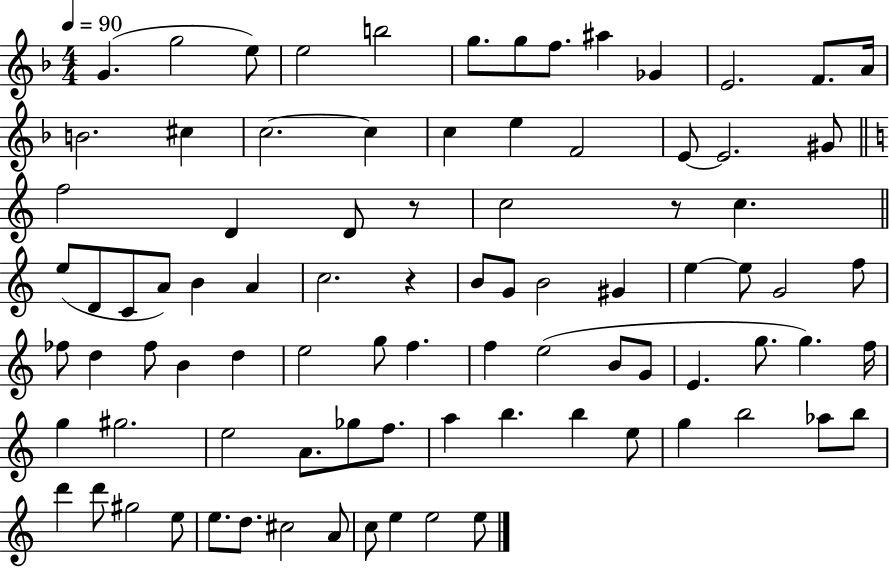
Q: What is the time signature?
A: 4/4